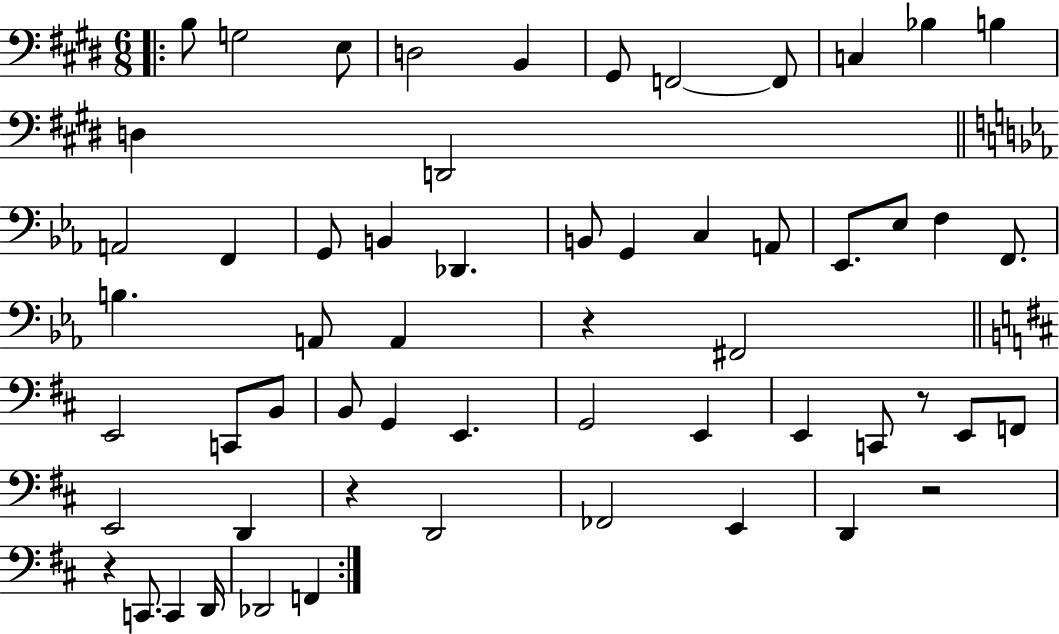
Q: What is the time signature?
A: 6/8